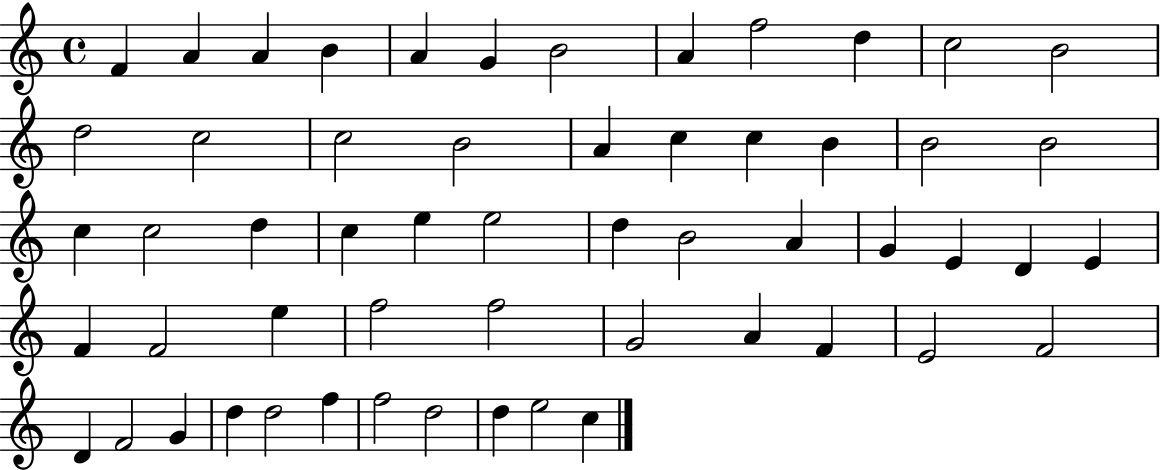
{
  \clef treble
  \time 4/4
  \defaultTimeSignature
  \key c \major
  f'4 a'4 a'4 b'4 | a'4 g'4 b'2 | a'4 f''2 d''4 | c''2 b'2 | \break d''2 c''2 | c''2 b'2 | a'4 c''4 c''4 b'4 | b'2 b'2 | \break c''4 c''2 d''4 | c''4 e''4 e''2 | d''4 b'2 a'4 | g'4 e'4 d'4 e'4 | \break f'4 f'2 e''4 | f''2 f''2 | g'2 a'4 f'4 | e'2 f'2 | \break d'4 f'2 g'4 | d''4 d''2 f''4 | f''2 d''2 | d''4 e''2 c''4 | \break \bar "|."
}